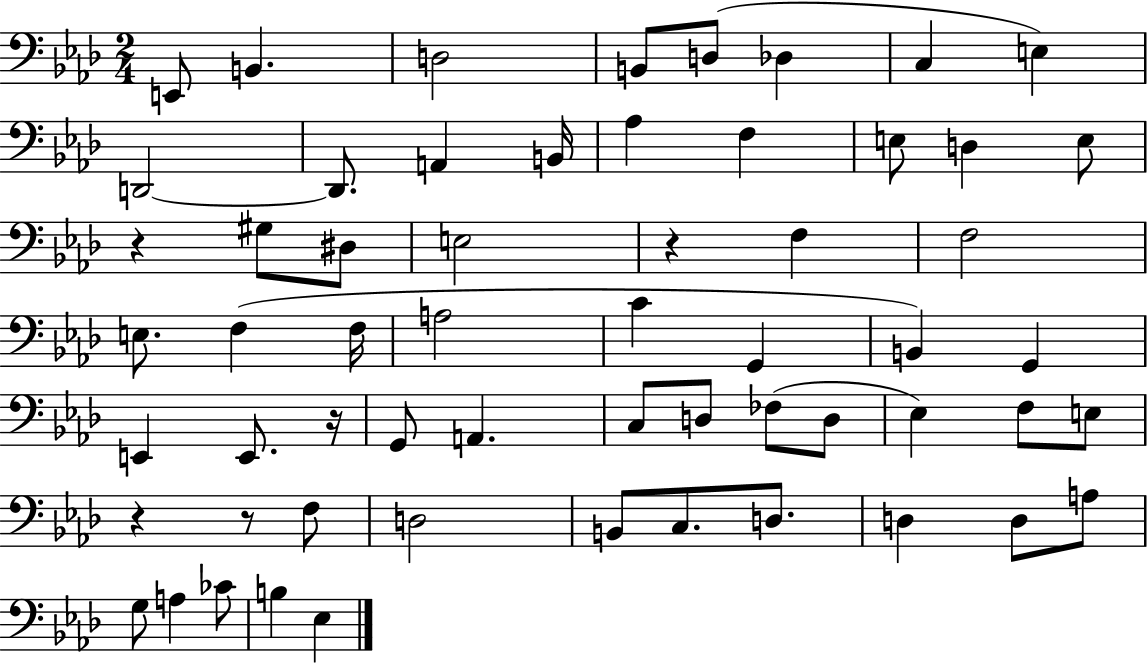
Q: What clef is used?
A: bass